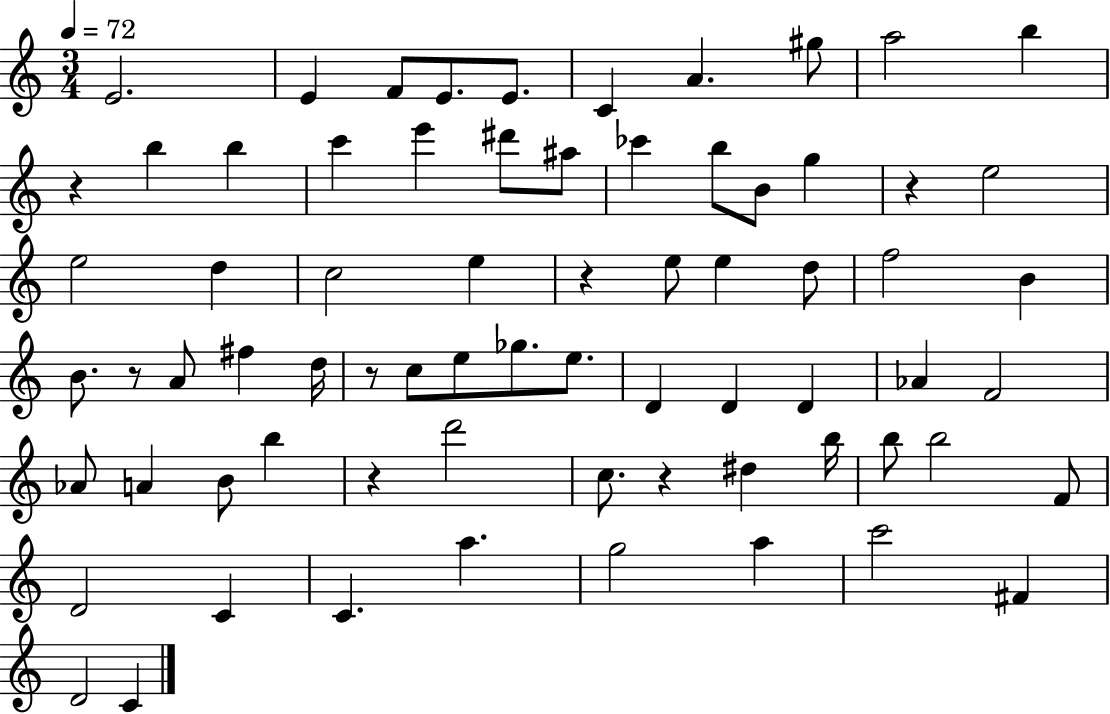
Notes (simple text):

E4/h. E4/q F4/e E4/e. E4/e. C4/q A4/q. G#5/e A5/h B5/q R/q B5/q B5/q C6/q E6/q D#6/e A#5/e Cb6/q B5/e B4/e G5/q R/q E5/h E5/h D5/q C5/h E5/q R/q E5/e E5/q D5/e F5/h B4/q B4/e. R/e A4/e F#5/q D5/s R/e C5/e E5/e Gb5/e. E5/e. D4/q D4/q D4/q Ab4/q F4/h Ab4/e A4/q B4/e B5/q R/q D6/h C5/e. R/q D#5/q B5/s B5/e B5/h F4/e D4/h C4/q C4/q. A5/q. G5/h A5/q C6/h F#4/q D4/h C4/q